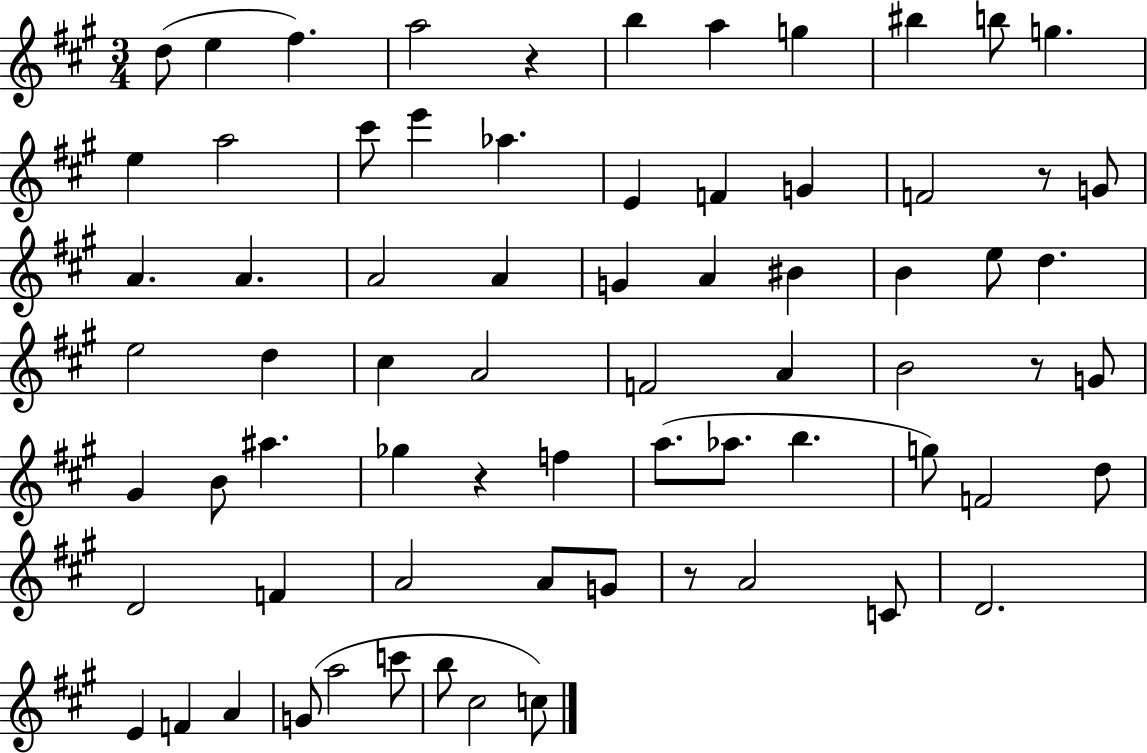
X:1
T:
M:3/4
L:1/8
K:A
(d e2 f3) | a4 z2 | b2 a2 =g2 | ^b2 =b =g3 |
e2 a4 | c' e'2 _a3 | E2 =F2 =G2 | =F4 z =G |
A3 A3 | A4 A2 | =G2 A2 ^B2 | B2 e d3 |
e4 d2 | c2 A4 | =F4 A2 | B4 z =G |
G2 B ^a3 | _g2 z2 =f2 | (a3/2 _a3/2 b3 | =g) =F4 d |
D4 =F2 | A4 A =G | z A4 =C | D6 |
E2 =F2 A2 | (=G a4 =c' | b c4 =c) |]